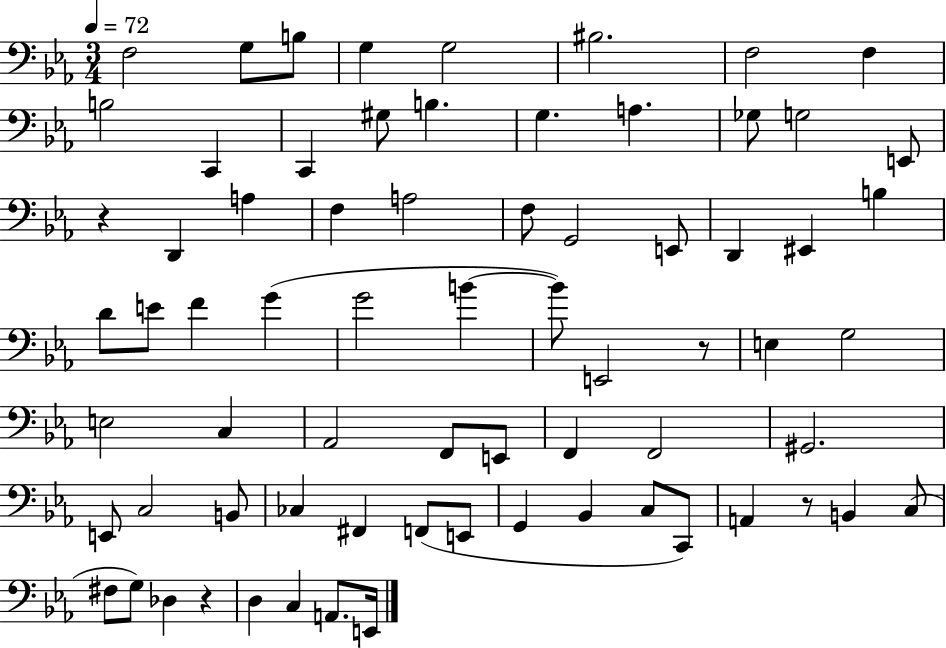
F3/h G3/e B3/e G3/q G3/h B#3/h. F3/h F3/q B3/h C2/q C2/q G#3/e B3/q. G3/q. A3/q. Gb3/e G3/h E2/e R/q D2/q A3/q F3/q A3/h F3/e G2/h E2/e D2/q E#2/q B3/q D4/e E4/e F4/q G4/q G4/h B4/q B4/e E2/h R/e E3/q G3/h E3/h C3/q Ab2/h F2/e E2/e F2/q F2/h G#2/h. E2/e C3/h B2/e Cb3/q F#2/q F2/e E2/e G2/q Bb2/q C3/e C2/e A2/q R/e B2/q C3/e F#3/e G3/e Db3/q R/q D3/q C3/q A2/e. E2/s